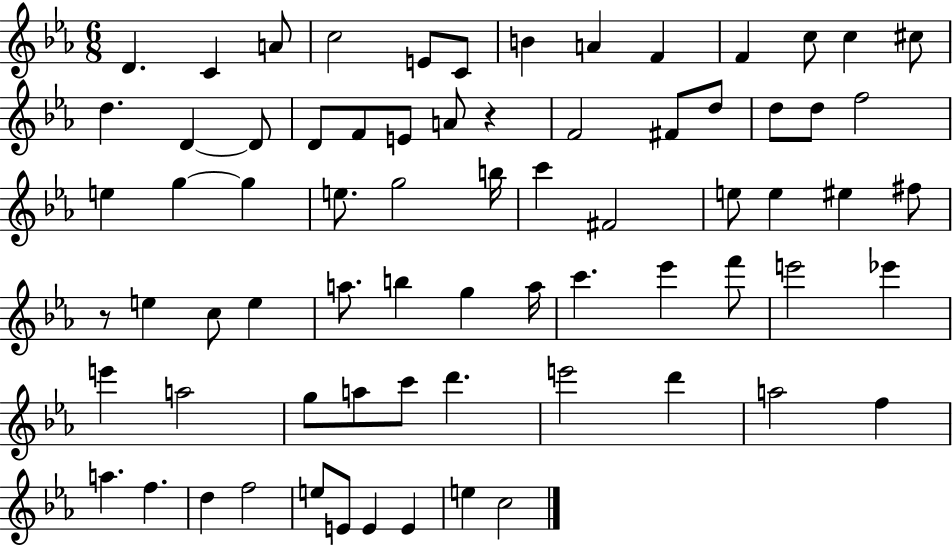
X:1
T:
M:6/8
L:1/8
K:Eb
D3 C2 =A | c4 =E C | =B2 =A2 F2 | F2 c c2 ^c |
d3 D2- D | D F =E =A z2 | F4 ^F d | d d f4 |
=e2 g2- g2 | =e3/2 g4 =b/2 | c'2 ^F4 | =e =e2 ^e2 ^f |
z =e2 c =e2 | =a3/2 =b2 g2 =a/2 | c'3 e'2 f' | =e'4 _e'2 |
=e'2 =a4 | g =a c' d'3 | =e'4 d'2 | =a4 f2 |
=a3 f3 | d2 f4 | =e =E =E2 =E2 | =e2 c4 |]